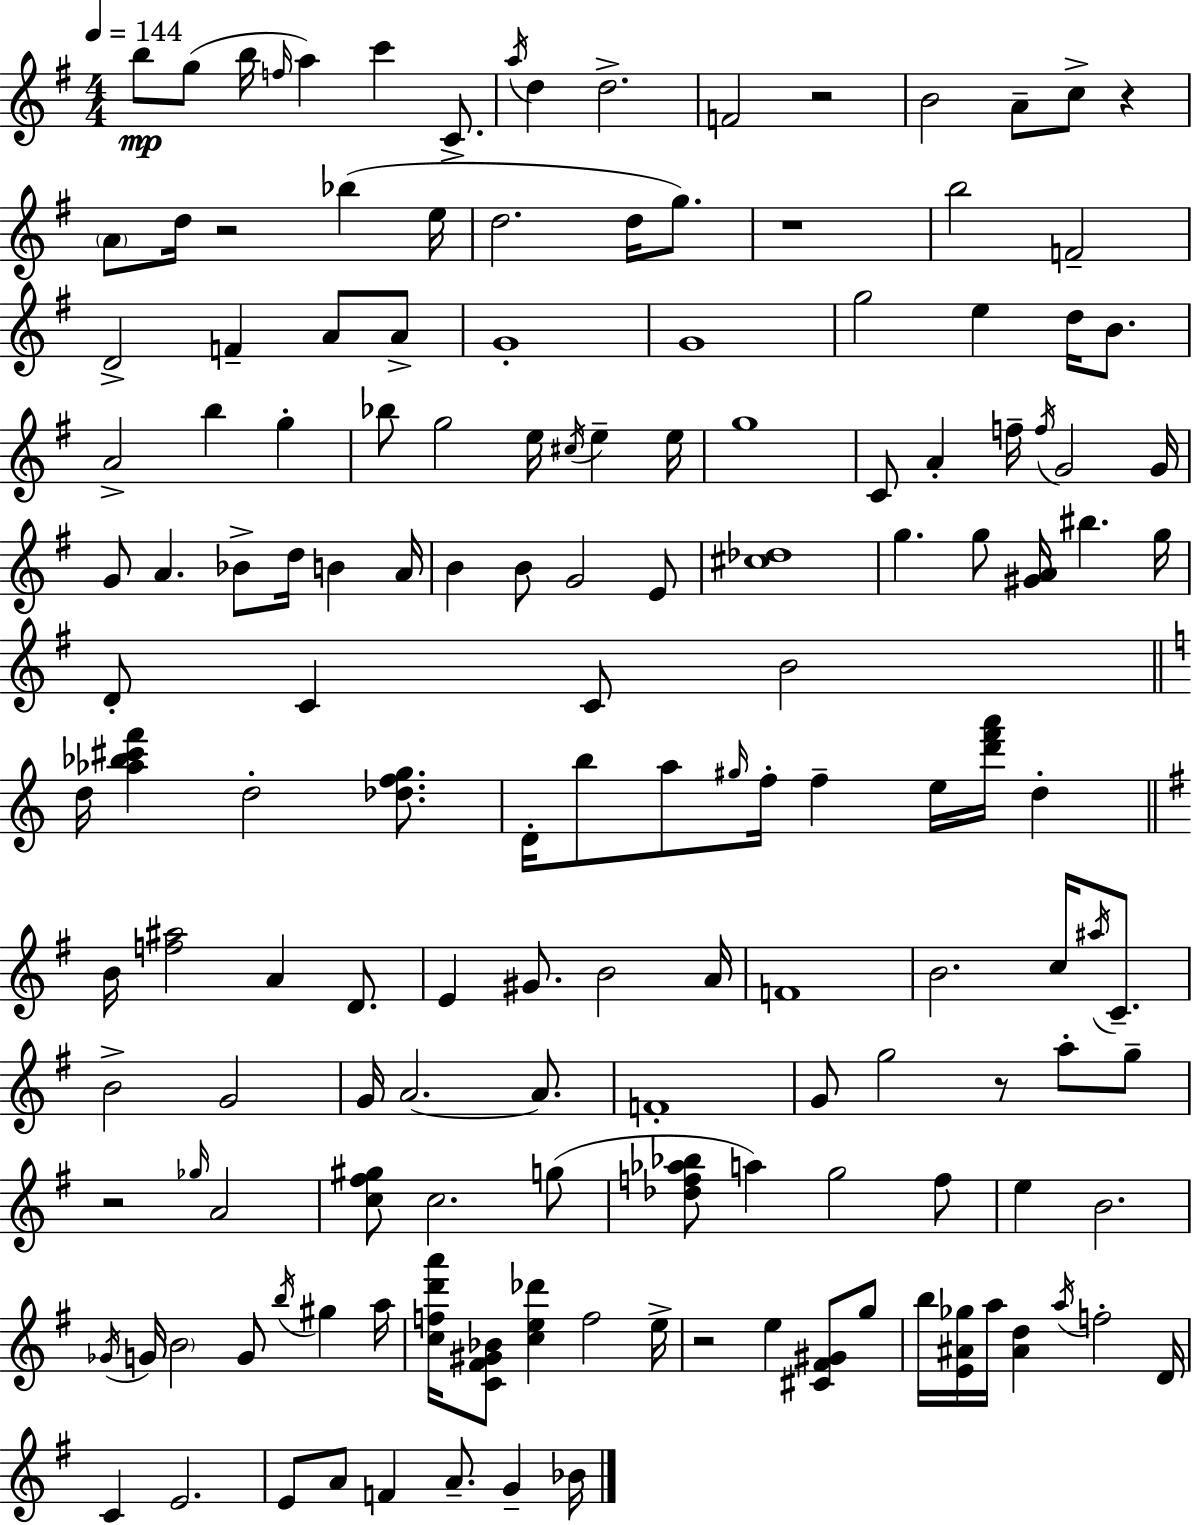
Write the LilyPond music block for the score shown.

{
  \clef treble
  \numericTimeSignature
  \time 4/4
  \key g \major
  \tempo 4 = 144
  b''8\mp g''8( b''16 \grace { f''16 }) a''4 c'''4 c'8.-> | \acciaccatura { a''16 } d''4 d''2.-> | f'2 r2 | b'2 a'8-- c''8-> r4 | \break \parenthesize a'8 d''16 r2 bes''4( e''16 | d''2. d''16 g''8.) | r1 | b''2 f'2-- | \break d'2-> f'4-- a'8 a'8-> | g'1-. | g'1 | g''2 e''4 d''16 b'8. | \break a'2-> b''4 g''4-. | bes''8 g''2 e''16 \acciaccatura { cis''16 } e''4-- e''16 | g''1 | c'8 a'4-. f''16-- \acciaccatura { f''16 } g'2 g'16 | \break g'8 a'4. bes'8-> d''16 b'4 a'16 | b'4 b'8 g'2 e'8 | <cis'' des''>1 | g''4. g''8 <gis' a'>16 bis''4. g''16 | \break d'8-. c'4 c'8 b'2 | \bar "||" \break \key a \minor d''16 <aes'' bes'' cis''' f'''>4 d''2-. <des'' f'' g''>8. | d'16-. b''8 a''8 \grace { gis''16 } f''16-. f''4-- e''16 <d''' f''' a'''>16 d''4-. | \bar "||" \break \key e \minor b'16 <f'' ais''>2 a'4 d'8. | e'4 gis'8. b'2 a'16 | f'1 | b'2. c''16 \acciaccatura { ais''16 } c'8.-- | \break b'2-> g'2 | g'16 a'2.~ a'8. | f'1-. | g'8 g''2 r8 a''8-. g''8-- | \break r2 \grace { ges''16 } a'2 | <c'' fis'' gis''>8 c''2. g''8( | <des'' f'' aes'' bes''>8 a''4) g''2 f''8 | e''4 b'2. | \break \acciaccatura { ges'16 } g'16 \parenthesize b'2 g'8 \acciaccatura { b''16 } gis''4 a''16 | <c'' f'' d''' a'''>16 <c' fis' gis' bes'>8 <c'' e'' des'''>4 f''2 e''16-> | r2 e''4 <cis' fis' gis'>8 g''8 | b''16 <e' ais' ges''>16 a''16 <ais' d''>4 \acciaccatura { a''16 } f''2-. d'16 | \break c'4 e'2. | e'8 a'8 f'4 a'8.-- g'4-- bes'16 | \bar "|."
}